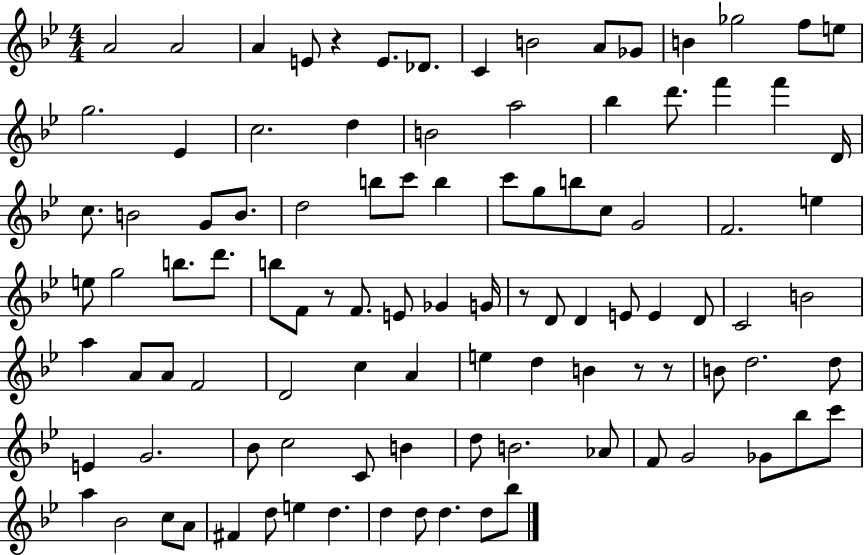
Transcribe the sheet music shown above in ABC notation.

X:1
T:
M:4/4
L:1/8
K:Bb
A4 A4 | A2 =E z2 =E3/2 _D3/2 | C2 =B4 A _G | =B2 _g4 f =e |
g6 E2 | c6 d2 | =B4 a4 | b2 d'3/2 f'2 f'2 D/2 |
c3/2 =B4 G =B3/2 | d4 =b c' =b2 | c' g =b c G4 | F6 =e2 |
=e g4 =b3/2 d'3/2 | =b F z F3/2 =E _G2 =G/2 | z D D2 =E =E2 D | C4 =B4 |
a2 A A F4 | D4 c2 A2 | =e2 d2 =B2 z z | =B d6 d |
=E2 G6 | B c4 C =B2 | d =B6 _A | F G4 _G b c' |
a2 B4 c A | ^F2 d =e2 d3 | d2 d d3 d b |]